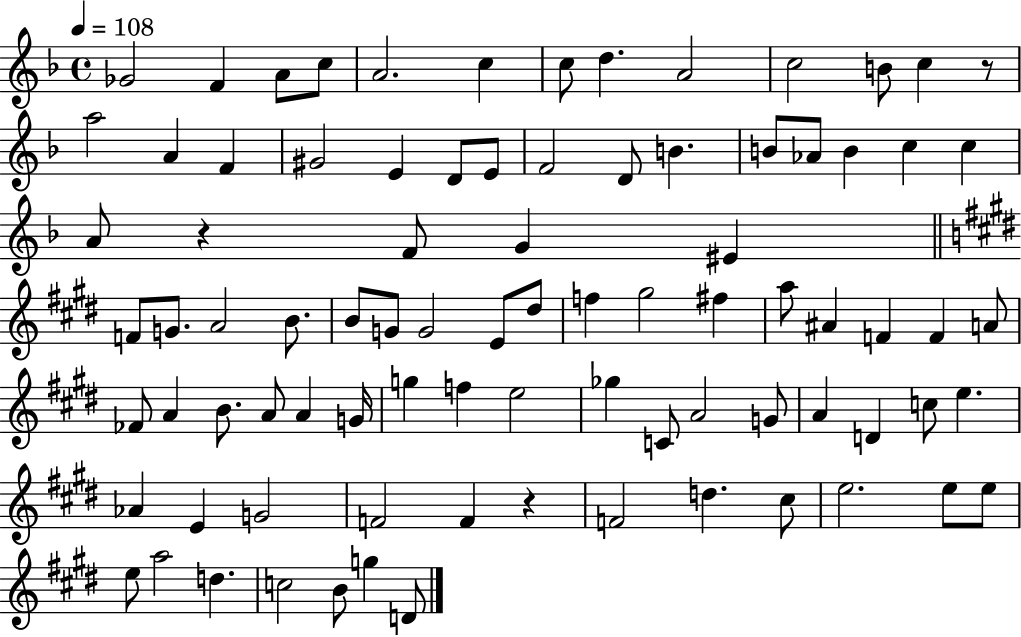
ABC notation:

X:1
T:
M:C
L:1/8
Q:1/4=108
K:F
_G4 F2 A c | A6 c2 | c d3 A4 | c4 =B c2 z |
a4 A2 F2 | ^G4 E2 D E | F4 D =B3 | =B _A =B2 c2 c2 |
A z2 F G2 ^E2 ||
K:E
=F =G3/2 A4 B3/2 | B =G =G4 E d | =f2 g4 ^f2 | a ^A2 =F2 =F2 =A |
_F A2 B3/2 A A2 =G/2 | =g2 =f2 e4 | _g2 =C A4 =G | A2 =D2 =c e3 |
_A2 E2 =G4 | =F4 =F2 z2 | =F4 =d3 c | e6 e e |
e a4 =d3 | =c4 B =g2 =D |]